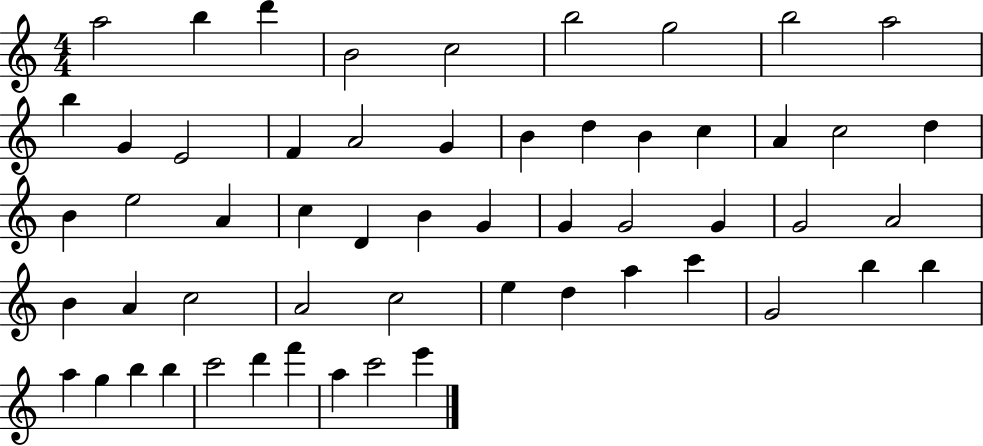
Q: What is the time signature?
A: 4/4